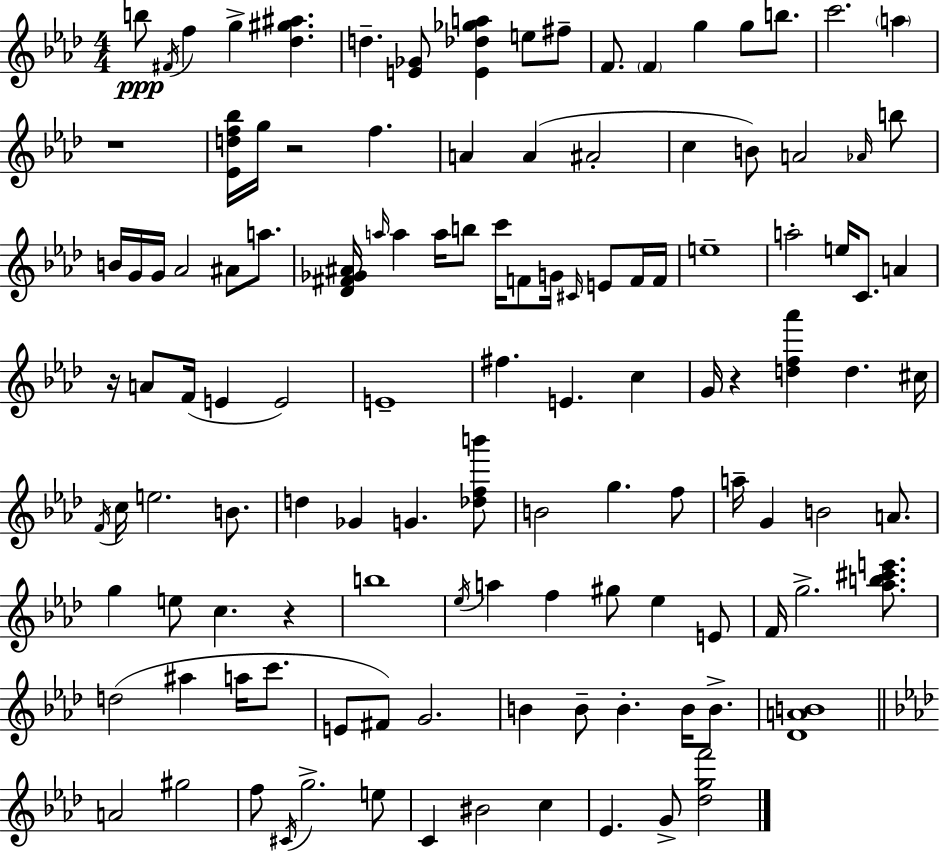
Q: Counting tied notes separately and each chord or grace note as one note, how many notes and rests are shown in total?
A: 121